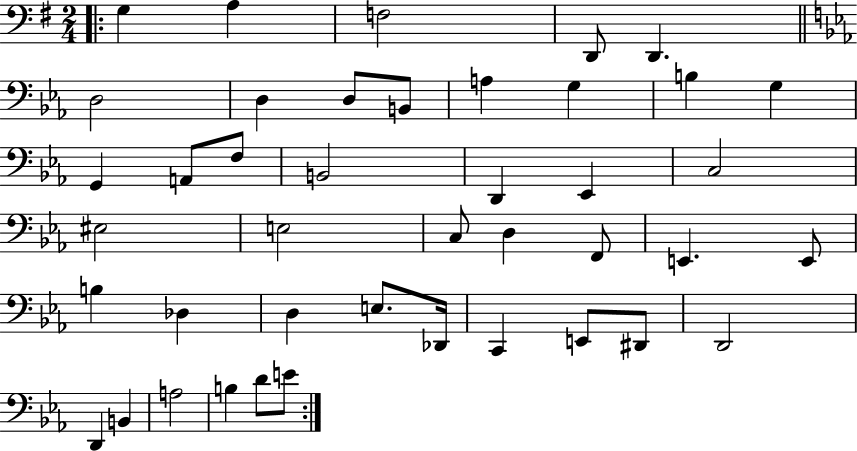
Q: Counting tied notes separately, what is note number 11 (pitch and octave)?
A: G3